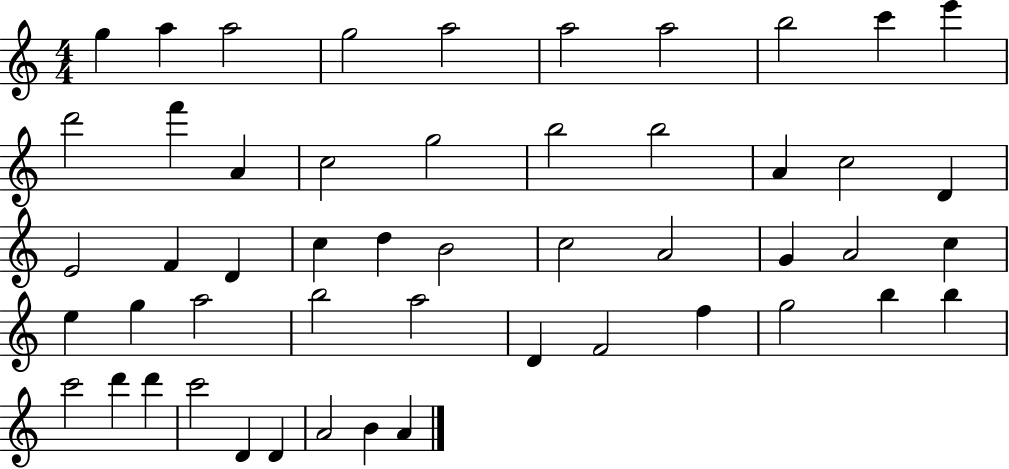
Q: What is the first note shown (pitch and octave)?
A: G5